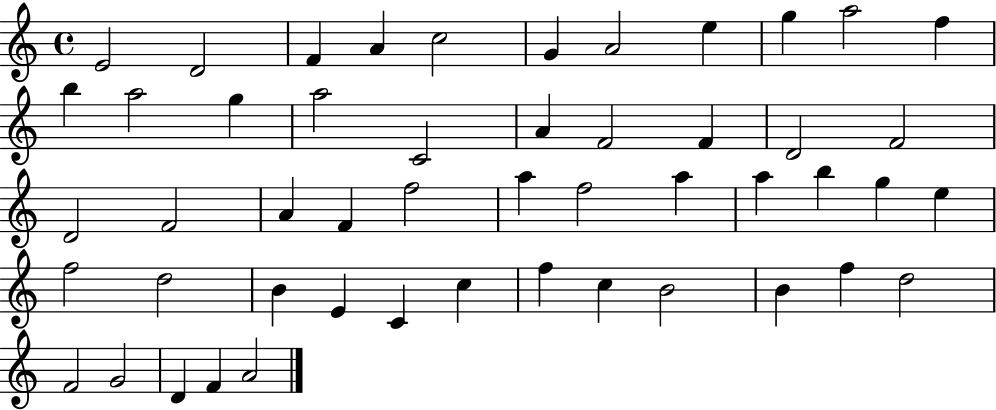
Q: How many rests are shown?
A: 0